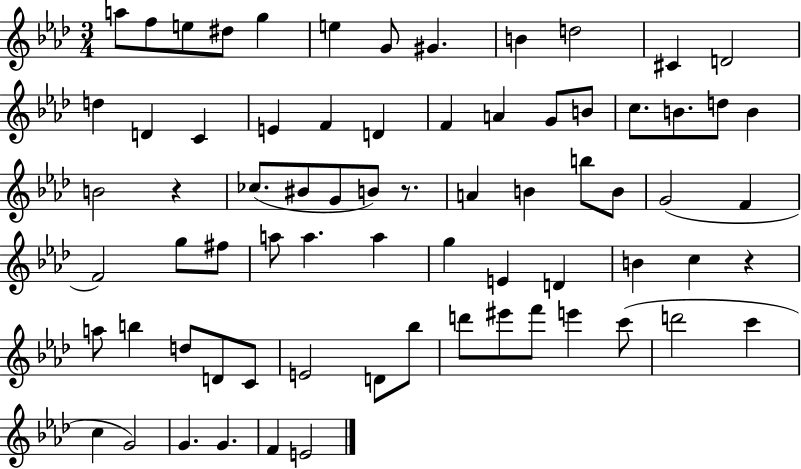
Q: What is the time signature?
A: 3/4